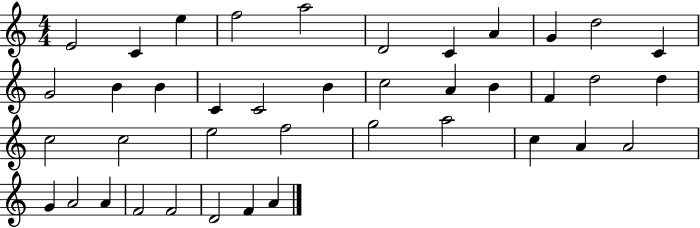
{
  \clef treble
  \numericTimeSignature
  \time 4/4
  \key c \major
  e'2 c'4 e''4 | f''2 a''2 | d'2 c'4 a'4 | g'4 d''2 c'4 | \break g'2 b'4 b'4 | c'4 c'2 b'4 | c''2 a'4 b'4 | f'4 d''2 d''4 | \break c''2 c''2 | e''2 f''2 | g''2 a''2 | c''4 a'4 a'2 | \break g'4 a'2 a'4 | f'2 f'2 | d'2 f'4 a'4 | \bar "|."
}